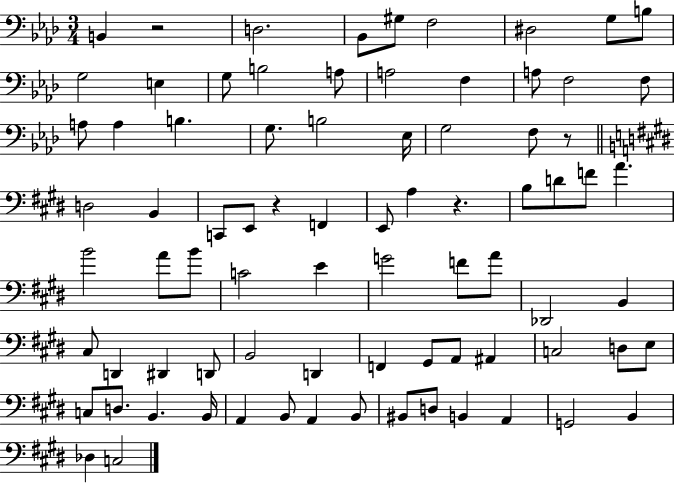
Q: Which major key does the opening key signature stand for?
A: Ab major